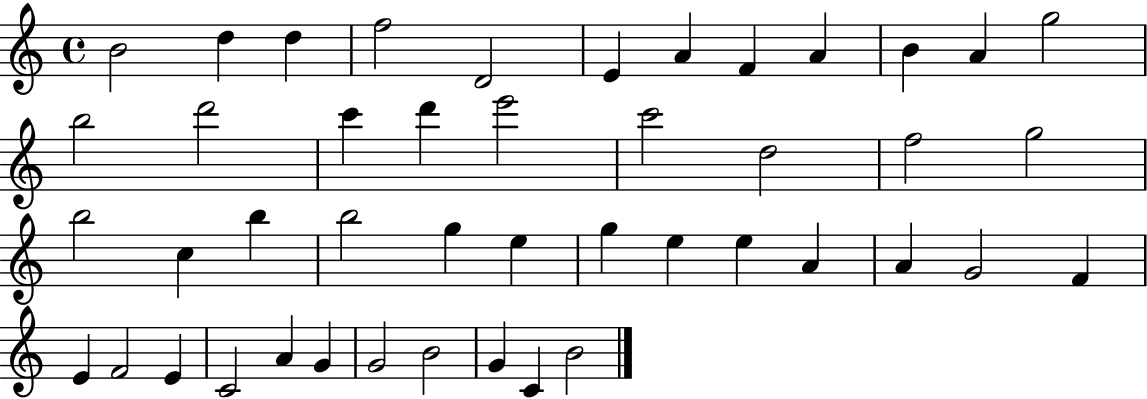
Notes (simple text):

B4/h D5/q D5/q F5/h D4/h E4/q A4/q F4/q A4/q B4/q A4/q G5/h B5/h D6/h C6/q D6/q E6/h C6/h D5/h F5/h G5/h B5/h C5/q B5/q B5/h G5/q E5/q G5/q E5/q E5/q A4/q A4/q G4/h F4/q E4/q F4/h E4/q C4/h A4/q G4/q G4/h B4/h G4/q C4/q B4/h